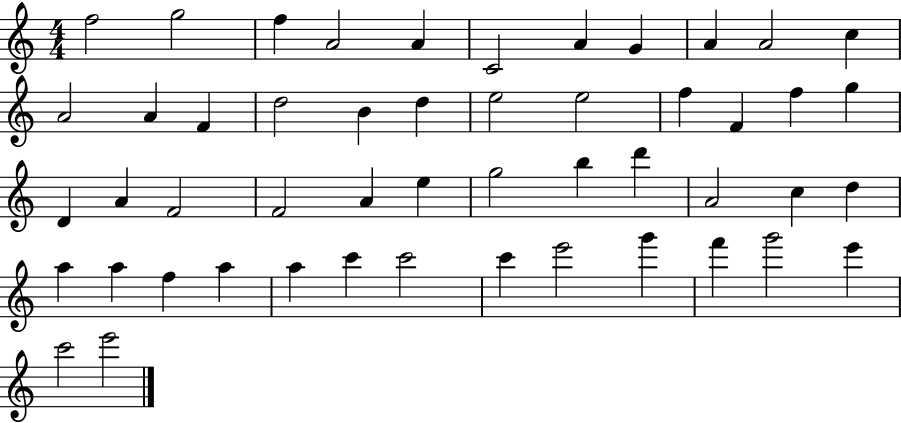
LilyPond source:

{
  \clef treble
  \numericTimeSignature
  \time 4/4
  \key c \major
  f''2 g''2 | f''4 a'2 a'4 | c'2 a'4 g'4 | a'4 a'2 c''4 | \break a'2 a'4 f'4 | d''2 b'4 d''4 | e''2 e''2 | f''4 f'4 f''4 g''4 | \break d'4 a'4 f'2 | f'2 a'4 e''4 | g''2 b''4 d'''4 | a'2 c''4 d''4 | \break a''4 a''4 f''4 a''4 | a''4 c'''4 c'''2 | c'''4 e'''2 g'''4 | f'''4 g'''2 e'''4 | \break c'''2 e'''2 | \bar "|."
}